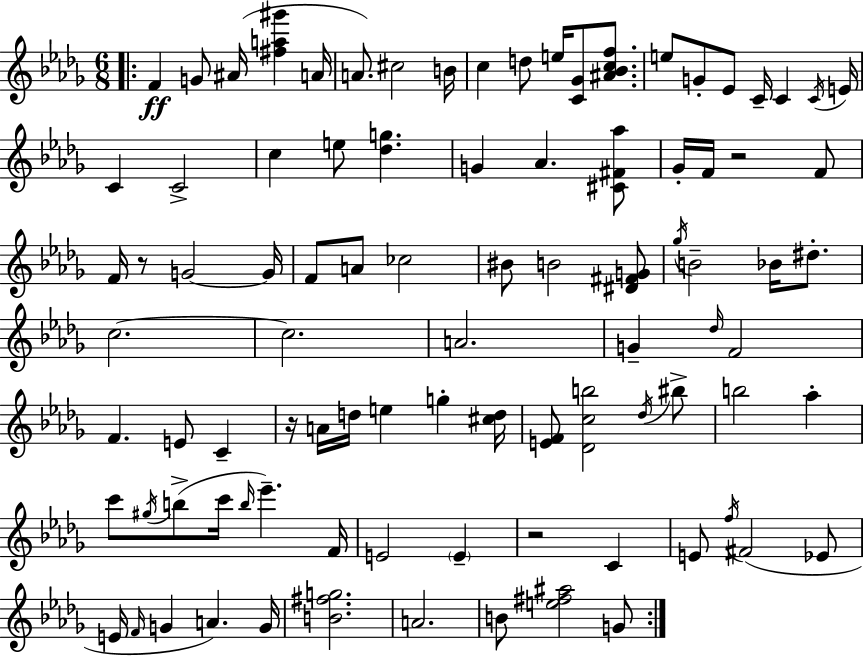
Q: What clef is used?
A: treble